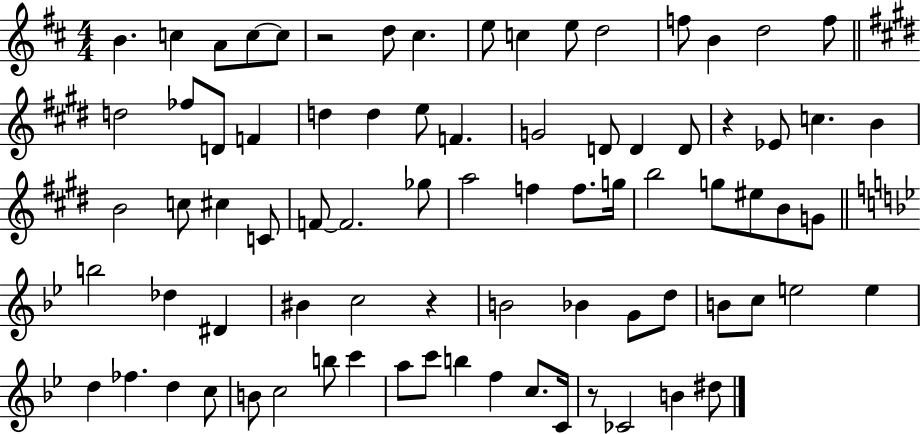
X:1
T:
M:4/4
L:1/8
K:D
B3 =c2 A =c- =c | z4 d c3 | e =c2 e d4 | =f B2 d4 =f ||
K:E
=d4 _f =D =F2 | =d2 =d2 e =F3 | =G4 =D =D2 =D | z2 _E =c3 B2 |
B4 =c ^c2 =C | =F- =F6 _g | a4 =f2 =f3/2 =g/2 | b4 =g ^e B =G ||
K:Gm
=b4 _d2 ^D2 | ^B2 c4 z2 | =B4 _B2 G d | =B c =e4 =e2 |
d2 _f3 d2 c | =B c4 =b c'2 | a c' =b2 f2 c3/2 C/2 | z _C4 =B2 ^d |]